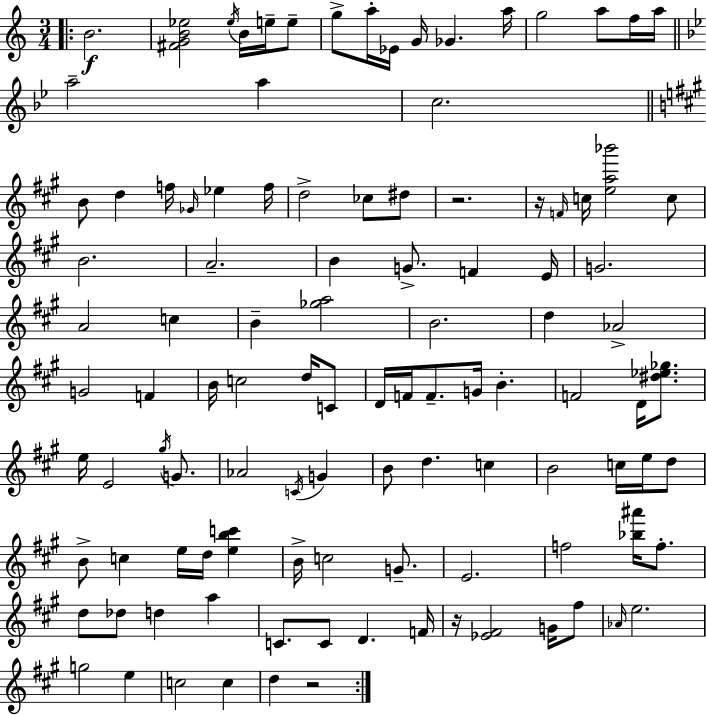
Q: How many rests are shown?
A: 4